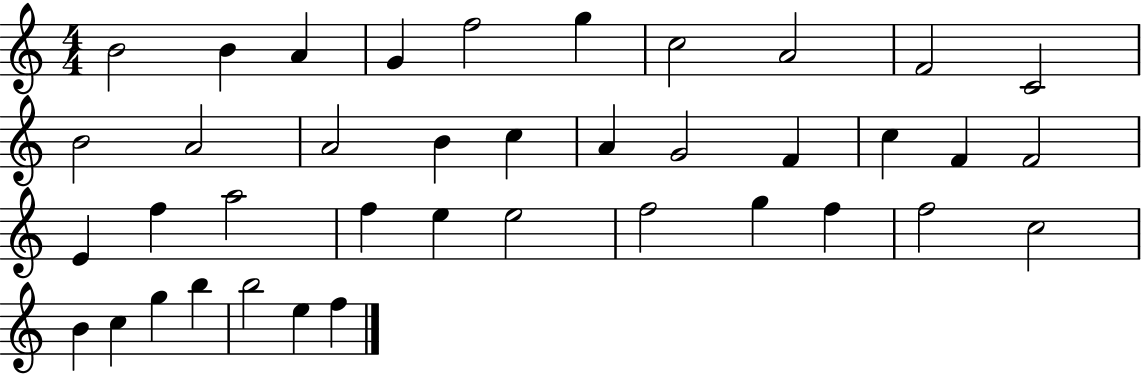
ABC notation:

X:1
T:
M:4/4
L:1/8
K:C
B4 B2 A2 | G2 f4 g2 | c4 A4 | F4 C4 |
B4 A4 | A4 B2 c2 | A2 G4 F2 | c2 F2 F4 |
E2 f2 a4 | f2 e2 e4 | f4 g2 f2 | f4 c4 |
B2 c2 g2 b2 | b4 e2 f2 |]